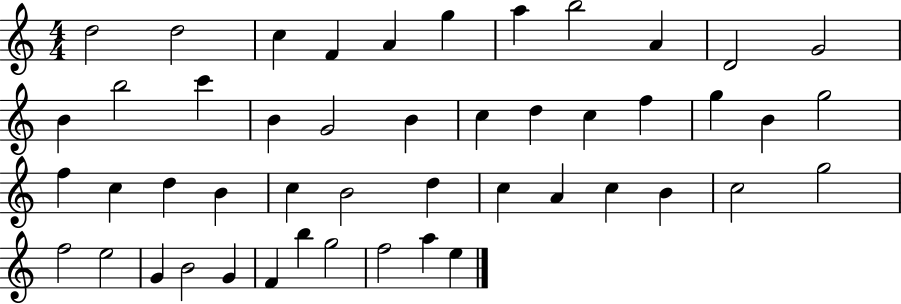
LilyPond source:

{
  \clef treble
  \numericTimeSignature
  \time 4/4
  \key c \major
  d''2 d''2 | c''4 f'4 a'4 g''4 | a''4 b''2 a'4 | d'2 g'2 | \break b'4 b''2 c'''4 | b'4 g'2 b'4 | c''4 d''4 c''4 f''4 | g''4 b'4 g''2 | \break f''4 c''4 d''4 b'4 | c''4 b'2 d''4 | c''4 a'4 c''4 b'4 | c''2 g''2 | \break f''2 e''2 | g'4 b'2 g'4 | f'4 b''4 g''2 | f''2 a''4 e''4 | \break \bar "|."
}